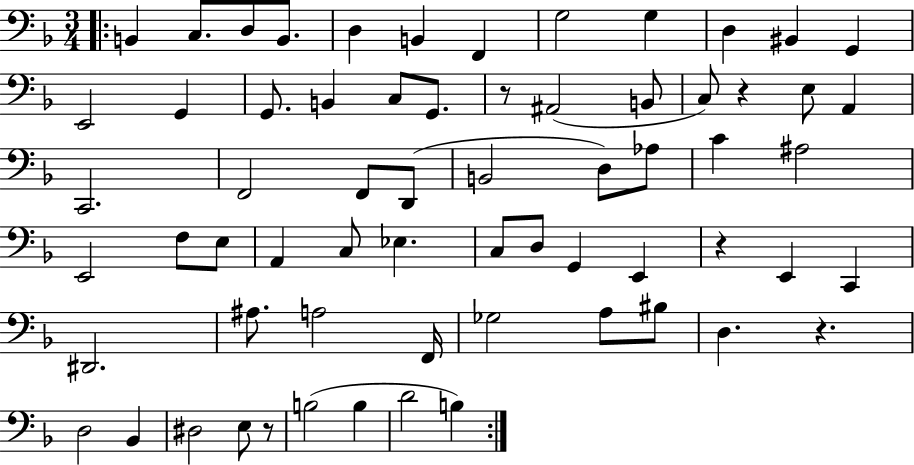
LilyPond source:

{
  \clef bass
  \numericTimeSignature
  \time 3/4
  \key f \major
  \repeat volta 2 { \bar ".|:" b,4 c8. d8 b,8. | d4 b,4 f,4 | g2 g4 | d4 bis,4 g,4 | \break e,2 g,4 | g,8. b,4 c8 g,8. | r8 ais,2( b,8 | c8) r4 e8 a,4 | \break c,2. | f,2 f,8 d,8( | b,2 d8) aes8 | c'4 ais2 | \break e,2 f8 e8 | a,4 c8 ees4. | c8 d8 g,4 e,4 | r4 e,4 c,4 | \break dis,2. | ais8. a2 f,16 | ges2 a8 bis8 | d4. r4. | \break d2 bes,4 | dis2 e8 r8 | b2( b4 | d'2 b4) | \break }
}